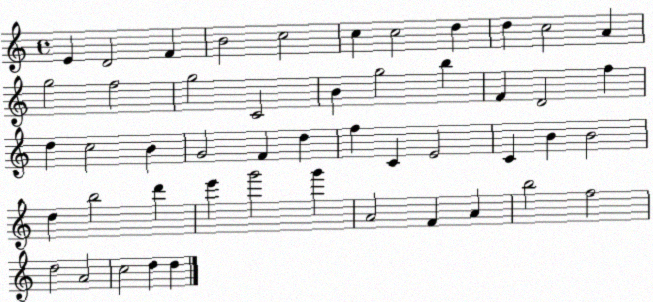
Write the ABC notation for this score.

X:1
T:
M:C
L:1/8
K:C
E2 D4 F2 | B4 c4 | c2 c4 d2 | d2 c4 A2 |
g4 f4 | g4 C4 | B2 g4 b2 | F2 D4 f2 |
d2 c4 B2 | G4 F2 d2 | f2 C2 E4 | C2 B2 B4 |
d2 b4 d'2 | e'2 g'4 g'2 | A4 F2 A2 | b4 f4 |
d4 A4 | c4 d2 d2 |]